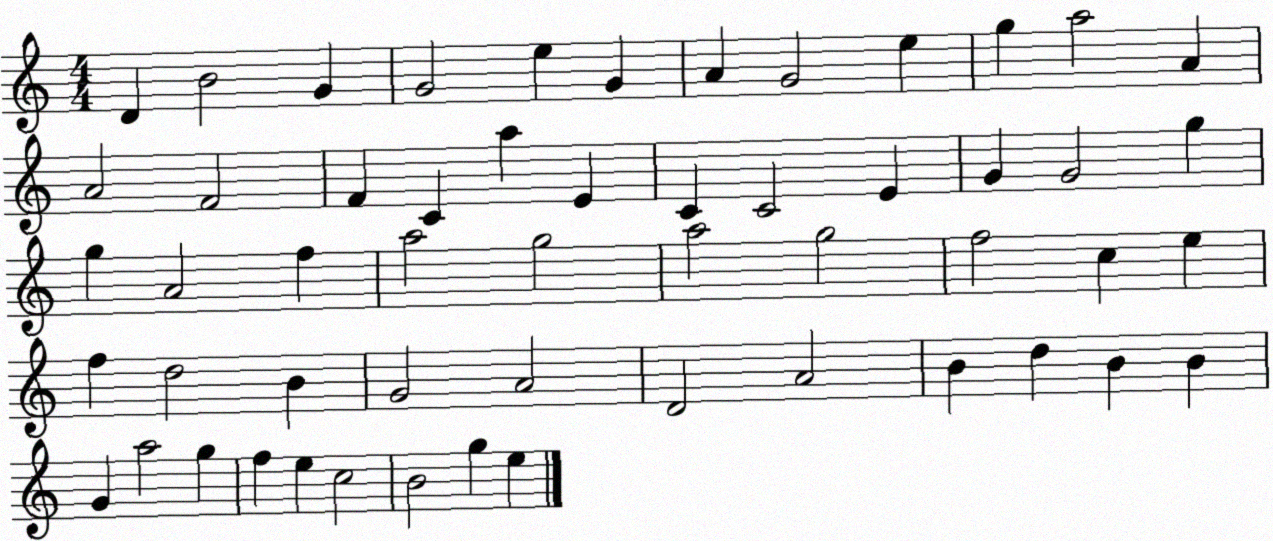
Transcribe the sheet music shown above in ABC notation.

X:1
T:
M:4/4
L:1/8
K:C
D2 B4 G2 | G4 e2 G2 | A2 G4 e2 | g2 a4 A2 |
A4 F4 | F2 C2 a2 E2 | C2 C4 E2 | G2 G4 g2 |
g2 A4 f2 | a4 g4 | a4 g4 | f4 c2 e2 |
f2 d4 B2 | G4 A4 | D4 A4 | B2 d2 B2 B2 |
G2 a4 g2 | f2 e2 c4 | B4 g2 e2 |]